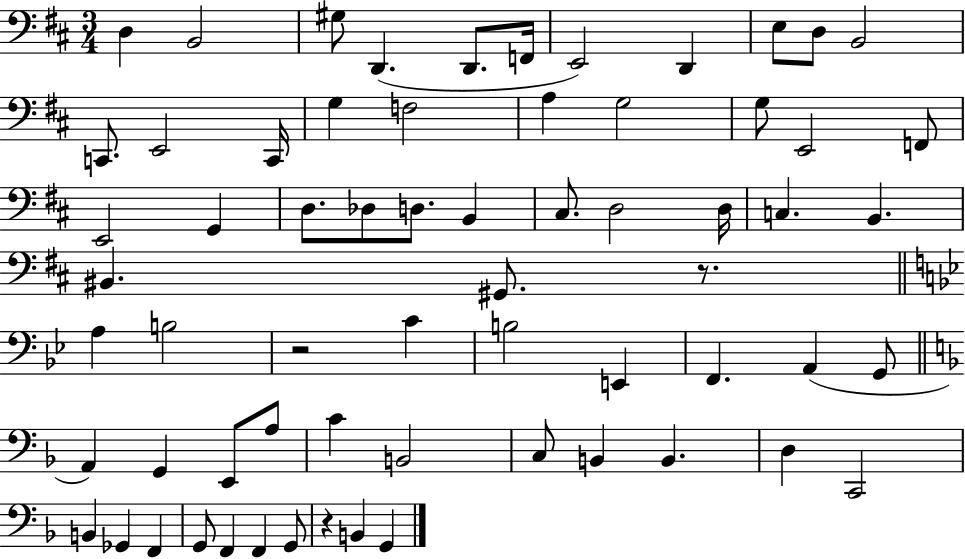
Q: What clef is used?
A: bass